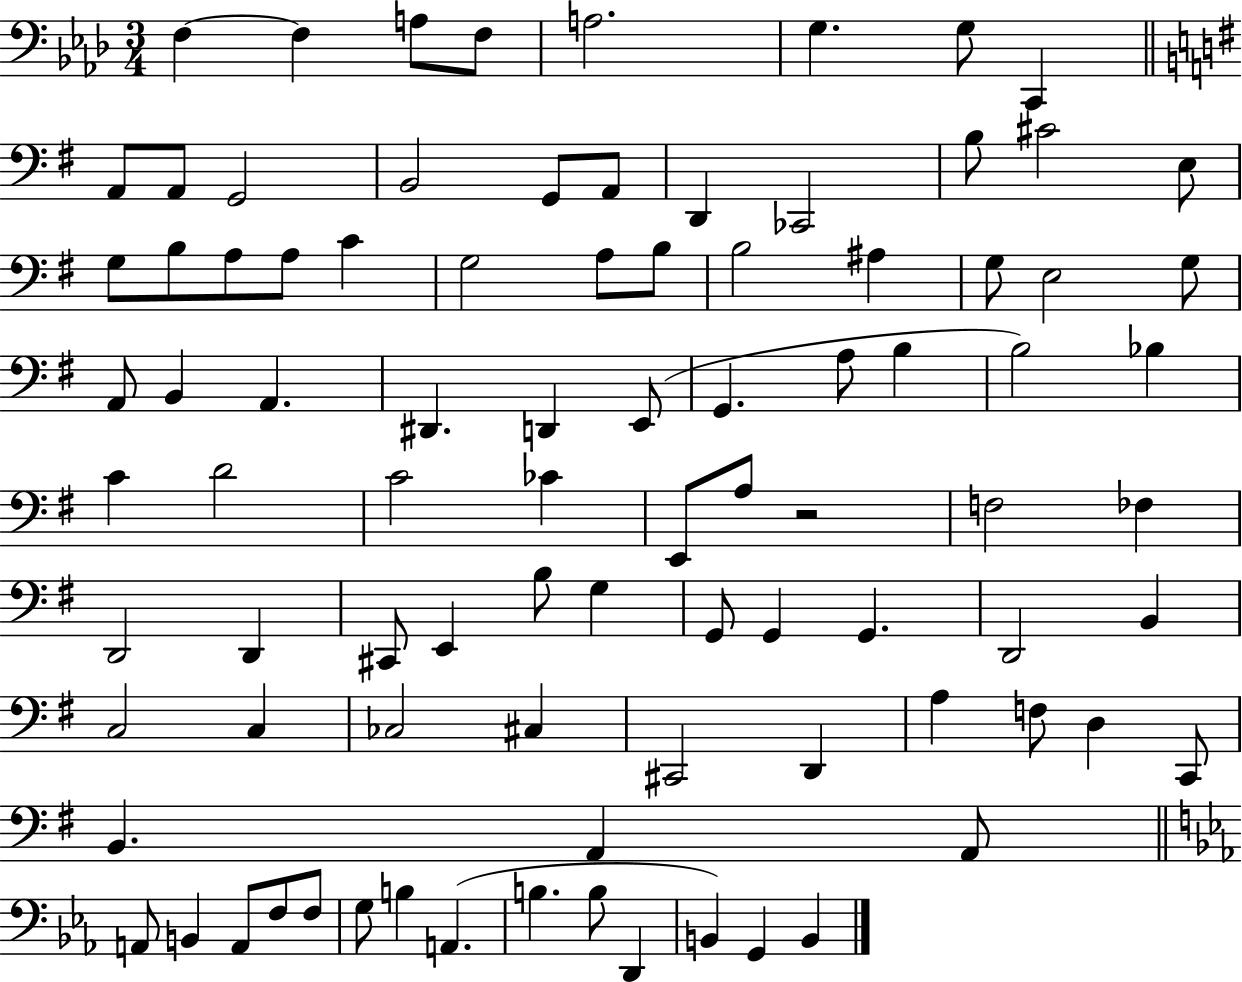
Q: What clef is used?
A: bass